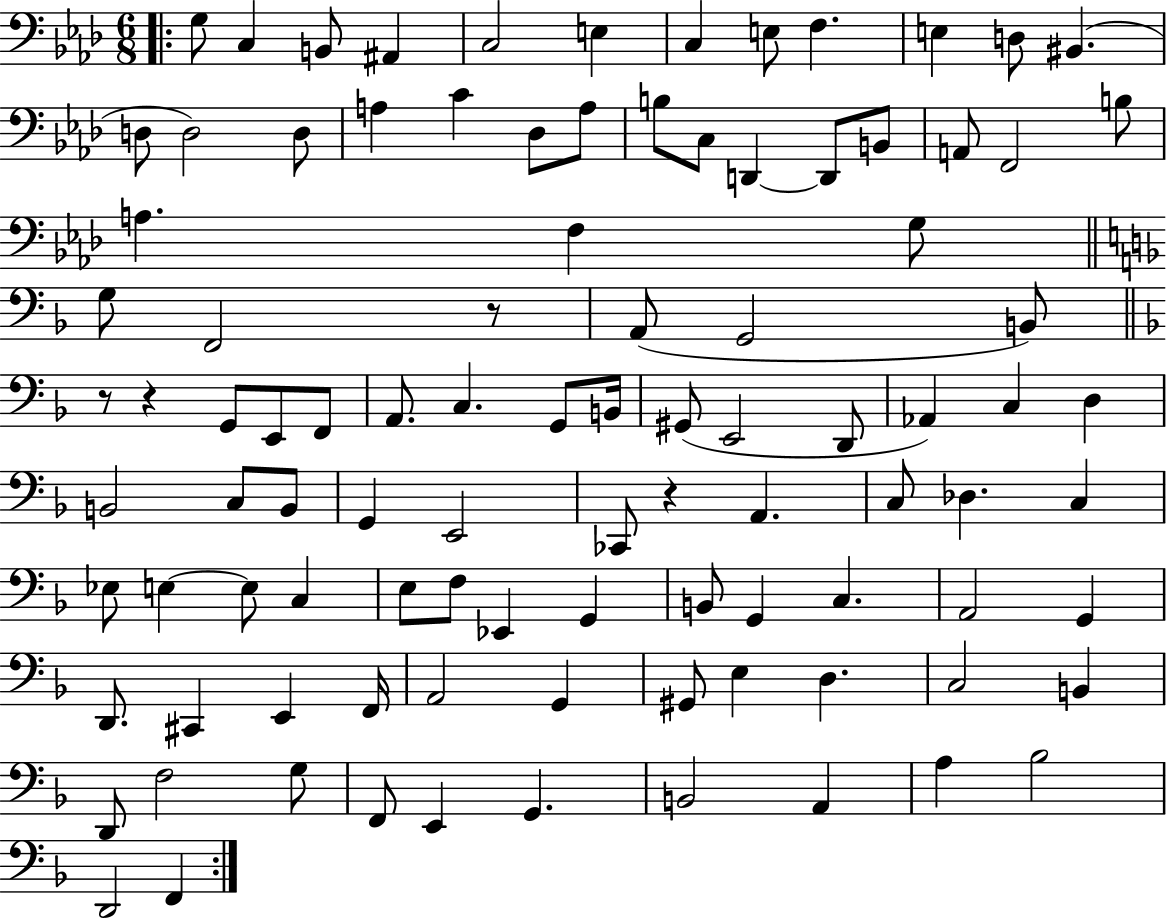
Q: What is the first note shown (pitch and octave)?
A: G3